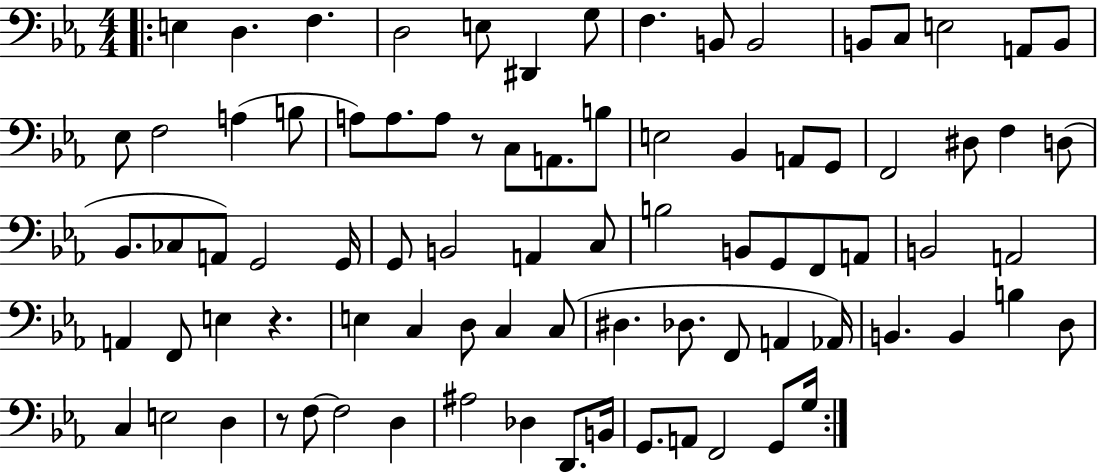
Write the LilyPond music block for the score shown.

{
  \clef bass
  \numericTimeSignature
  \time 4/4
  \key ees \major
  \repeat volta 2 { \bar ".|:" e4 d4. f4. | d2 e8 dis,4 g8 | f4. b,8 b,2 | b,8 c8 e2 a,8 b,8 | \break ees8 f2 a4( b8 | a8) a8. a8 r8 c8 a,8. b8 | e2 bes,4 a,8 g,8 | f,2 dis8 f4 d8( | \break bes,8. ces8 a,8) g,2 g,16 | g,8 b,2 a,4 c8 | b2 b,8 g,8 f,8 a,8 | b,2 a,2 | \break a,4 f,8 e4 r4. | e4 c4 d8 c4 c8( | dis4. des8. f,8 a,4 aes,16) | b,4. b,4 b4 d8 | \break c4 e2 d4 | r8 f8~ f2 d4 | ais2 des4 d,8. b,16 | g,8. a,8 f,2 g,8 g16 | \break }
}